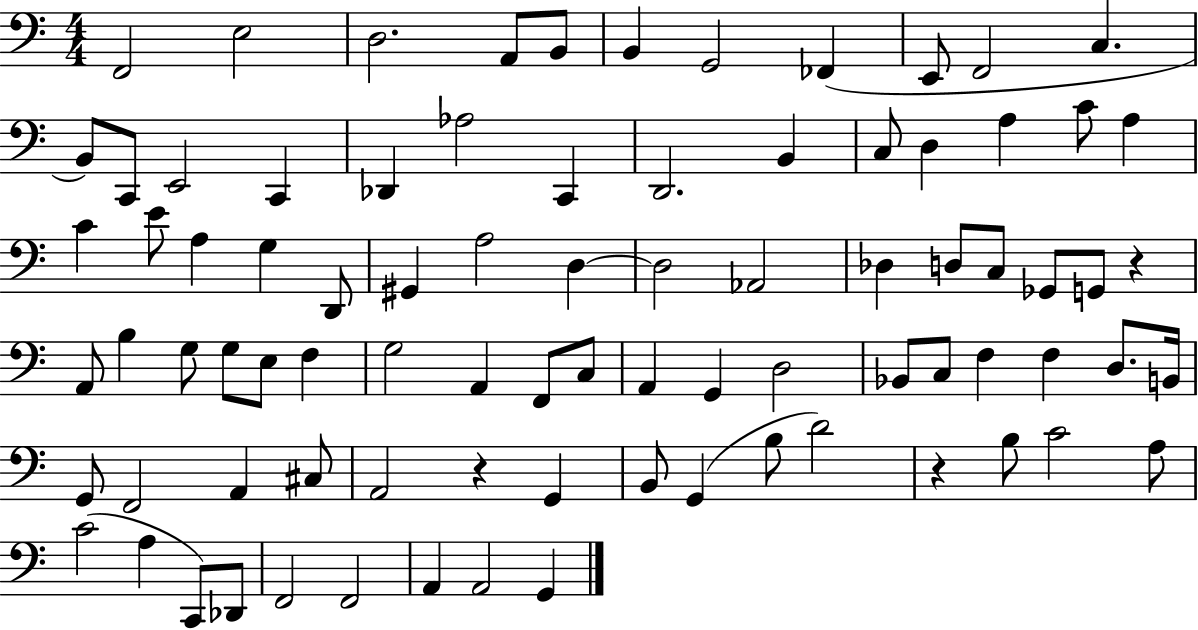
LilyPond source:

{
  \clef bass
  \numericTimeSignature
  \time 4/4
  \key c \major
  f,2 e2 | d2. a,8 b,8 | b,4 g,2 fes,4( | e,8 f,2 c4. | \break b,8) c,8 e,2 c,4 | des,4 aes2 c,4 | d,2. b,4 | c8 d4 a4 c'8 a4 | \break c'4 e'8 a4 g4 d,8 | gis,4 a2 d4~ | d2 aes,2 | des4 d8 c8 ges,8 g,8 r4 | \break a,8 b4 g8 g8 e8 f4 | g2 a,4 f,8 c8 | a,4 g,4 d2 | bes,8 c8 f4 f4 d8. b,16 | \break g,8 f,2 a,4 cis8 | a,2 r4 g,4 | b,8 g,4( b8 d'2) | r4 b8 c'2 a8 | \break c'2( a4 c,8) des,8 | f,2 f,2 | a,4 a,2 g,4 | \bar "|."
}